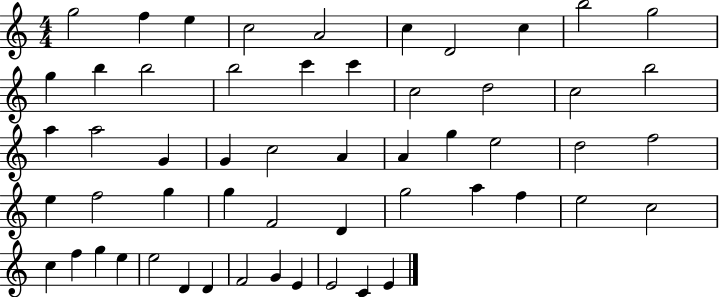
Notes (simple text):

G5/h F5/q E5/q C5/h A4/h C5/q D4/h C5/q B5/h G5/h G5/q B5/q B5/h B5/h C6/q C6/q C5/h D5/h C5/h B5/h A5/q A5/h G4/q G4/q C5/h A4/q A4/q G5/q E5/h D5/h F5/h E5/q F5/h G5/q G5/q F4/h D4/q G5/h A5/q F5/q E5/h C5/h C5/q F5/q G5/q E5/q E5/h D4/q D4/q F4/h G4/q E4/q E4/h C4/q E4/q